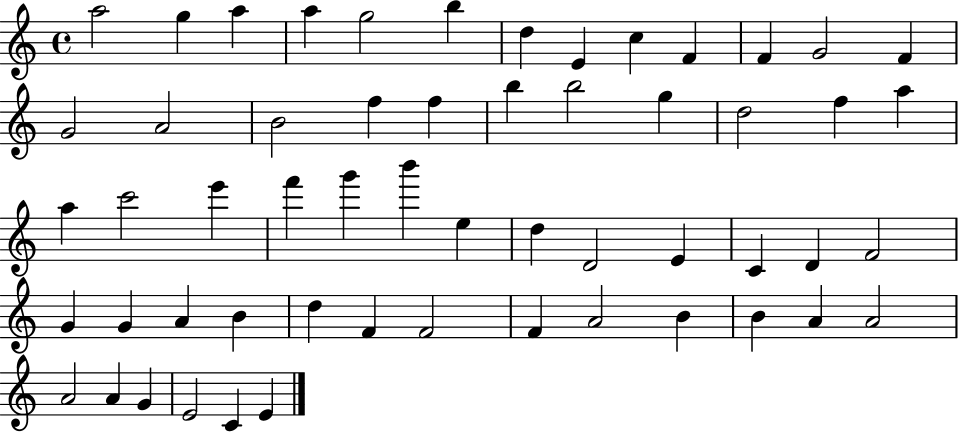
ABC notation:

X:1
T:
M:C
L:1/8
K:C
a4 g2 a2 | a2 g4 b2 | d2 E2 c2 F2 | F2 G4 F2 |
G4 A4 | B4 f2 f2 | b2 b4 g2 | d4 f2 a2 |
a2 c'4 e'2 | f'2 g'2 b'2 e2 | d2 D4 E2 | C2 D2 F4 |
G2 G2 A2 B2 | d2 F2 F4 | F2 A4 B2 | B2 A2 A4 |
A4 A2 G2 | E4 C2 E2 |]